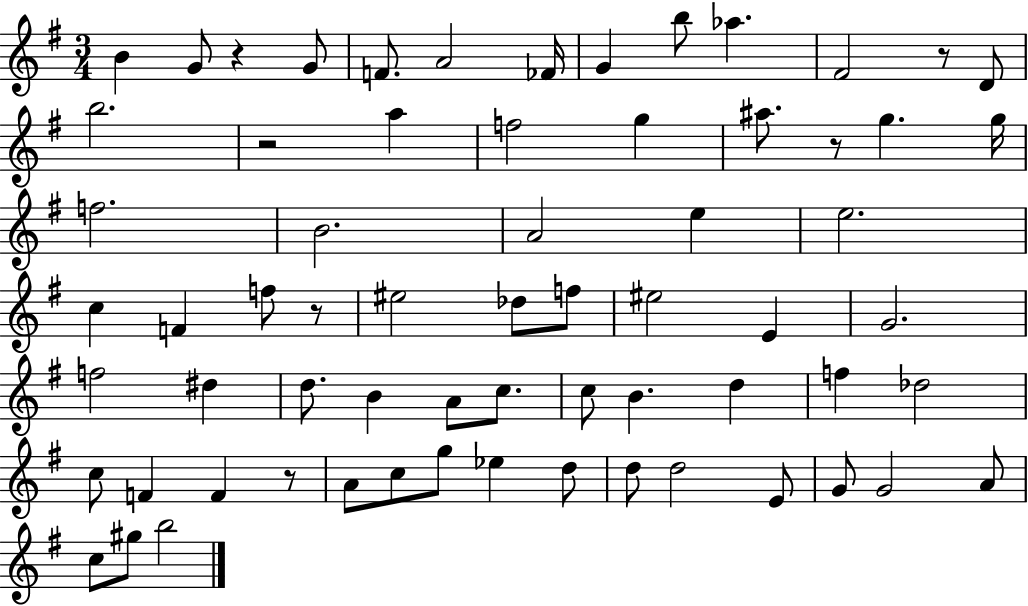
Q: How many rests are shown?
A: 6